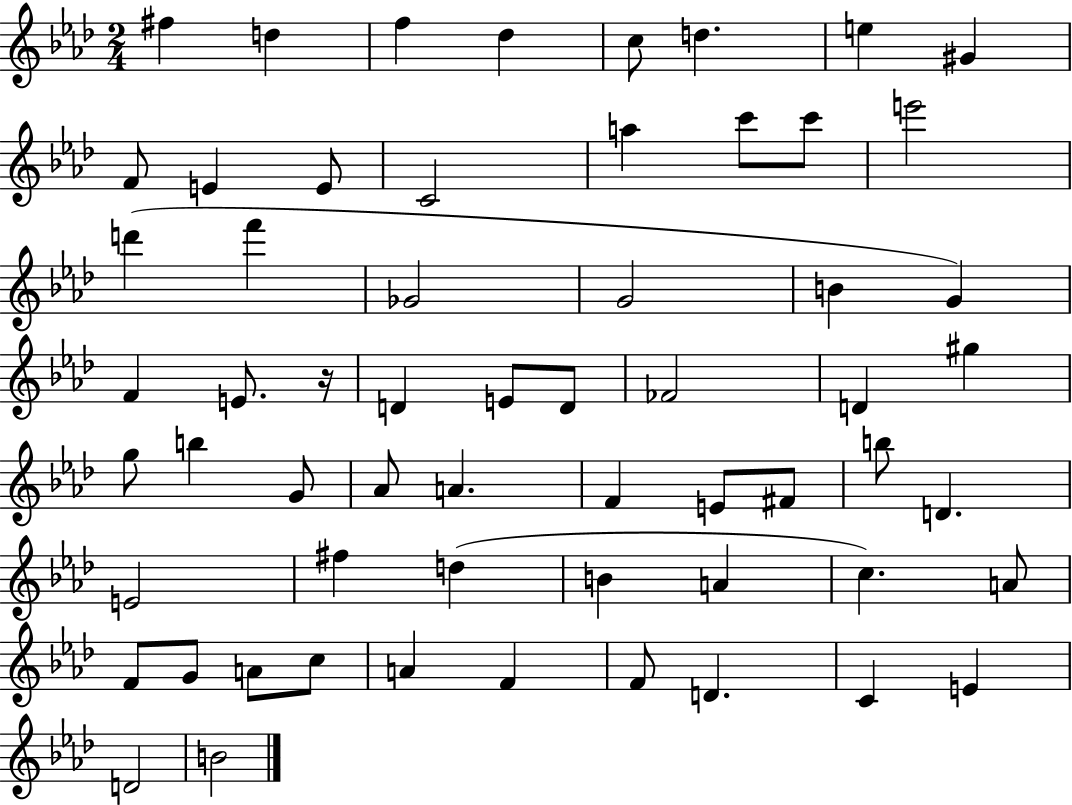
F#5/q D5/q F5/q Db5/q C5/e D5/q. E5/q G#4/q F4/e E4/q E4/e C4/h A5/q C6/e C6/e E6/h D6/q F6/q Gb4/h G4/h B4/q G4/q F4/q E4/e. R/s D4/q E4/e D4/e Fb4/h D4/q G#5/q G5/e B5/q G4/e Ab4/e A4/q. F4/q E4/e F#4/e B5/e D4/q. E4/h F#5/q D5/q B4/q A4/q C5/q. A4/e F4/e G4/e A4/e C5/e A4/q F4/q F4/e D4/q. C4/q E4/q D4/h B4/h